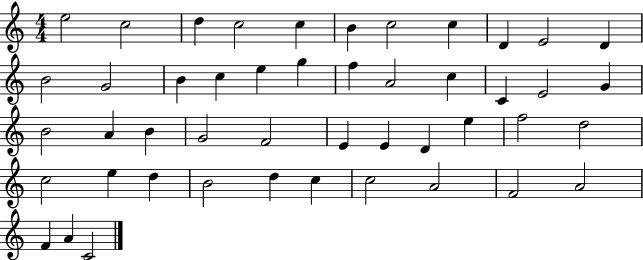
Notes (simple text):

E5/h C5/h D5/q C5/h C5/q B4/q C5/h C5/q D4/q E4/h D4/q B4/h G4/h B4/q C5/q E5/q G5/q F5/q A4/h C5/q C4/q E4/h G4/q B4/h A4/q B4/q G4/h F4/h E4/q E4/q D4/q E5/q F5/h D5/h C5/h E5/q D5/q B4/h D5/q C5/q C5/h A4/h F4/h A4/h F4/q A4/q C4/h